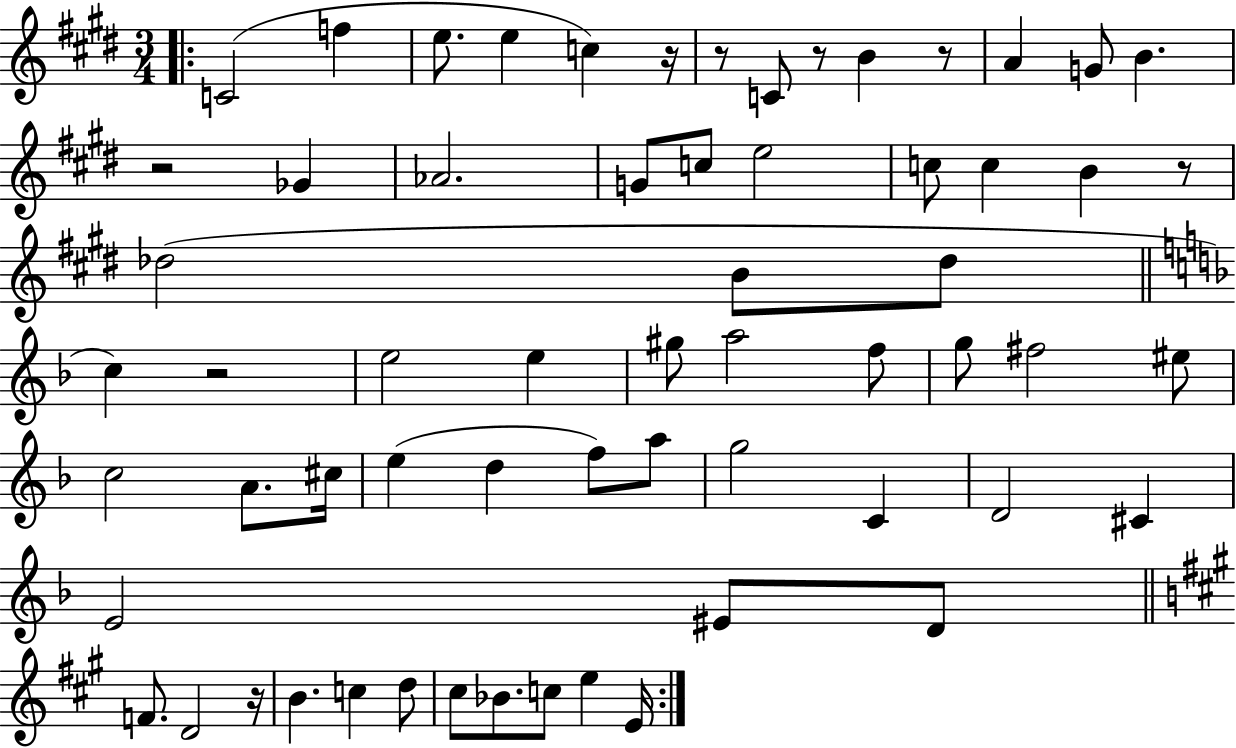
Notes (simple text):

C4/h F5/q E5/e. E5/q C5/q R/s R/e C4/e R/e B4/q R/e A4/q G4/e B4/q. R/h Gb4/q Ab4/h. G4/e C5/e E5/h C5/e C5/q B4/q R/e Db5/h B4/e Db5/e C5/q R/h E5/h E5/q G#5/e A5/h F5/e G5/e F#5/h E#5/e C5/h A4/e. C#5/s E5/q D5/q F5/e A5/e G5/h C4/q D4/h C#4/q E4/h E#4/e D4/e F4/e. D4/h R/s B4/q. C5/q D5/e C#5/e Bb4/e. C5/e E5/q E4/s